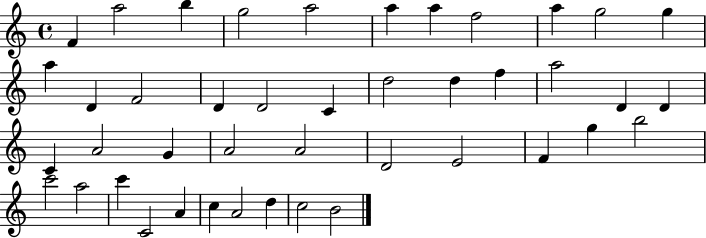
{
  \clef treble
  \time 4/4
  \defaultTimeSignature
  \key c \major
  f'4 a''2 b''4 | g''2 a''2 | a''4 a''4 f''2 | a''4 g''2 g''4 | \break a''4 d'4 f'2 | d'4 d'2 c'4 | d''2 d''4 f''4 | a''2 d'4 d'4 | \break c'4 a'2 g'4 | a'2 a'2 | d'2 e'2 | f'4 g''4 b''2 | \break c'''2 a''2 | c'''4 c'2 a'4 | c''4 a'2 d''4 | c''2 b'2 | \break \bar "|."
}